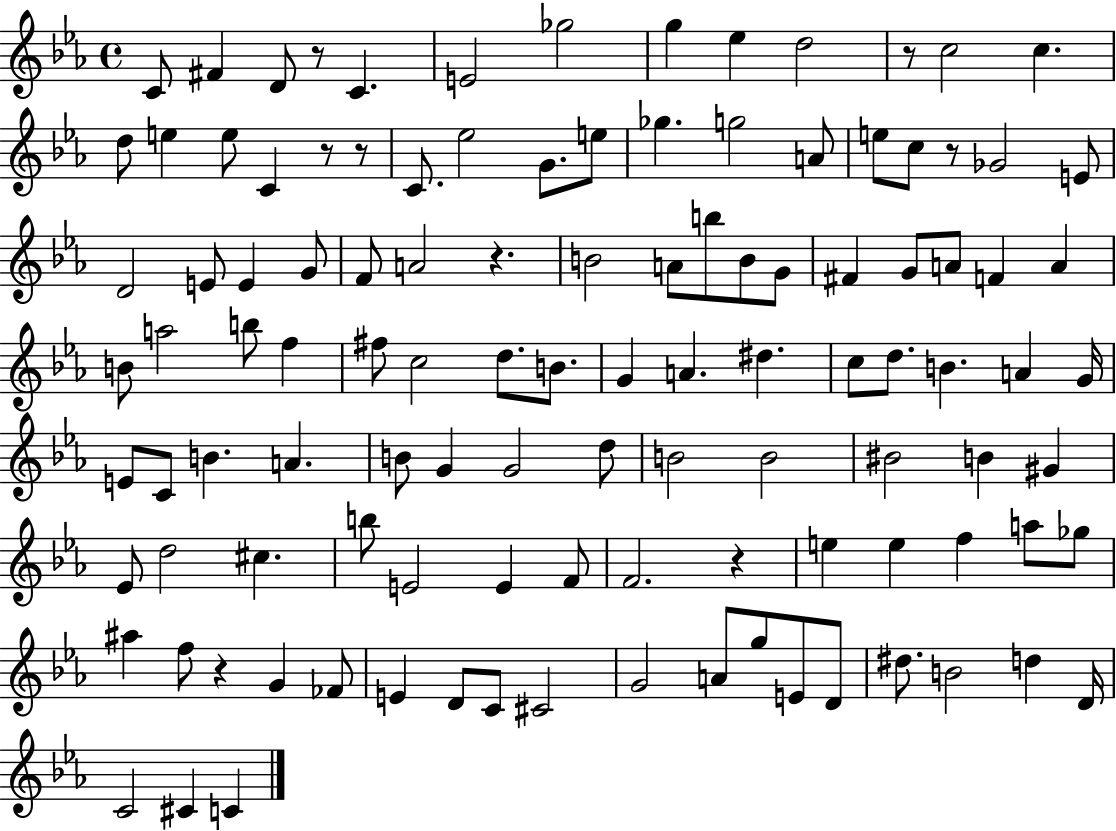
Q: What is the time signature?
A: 4/4